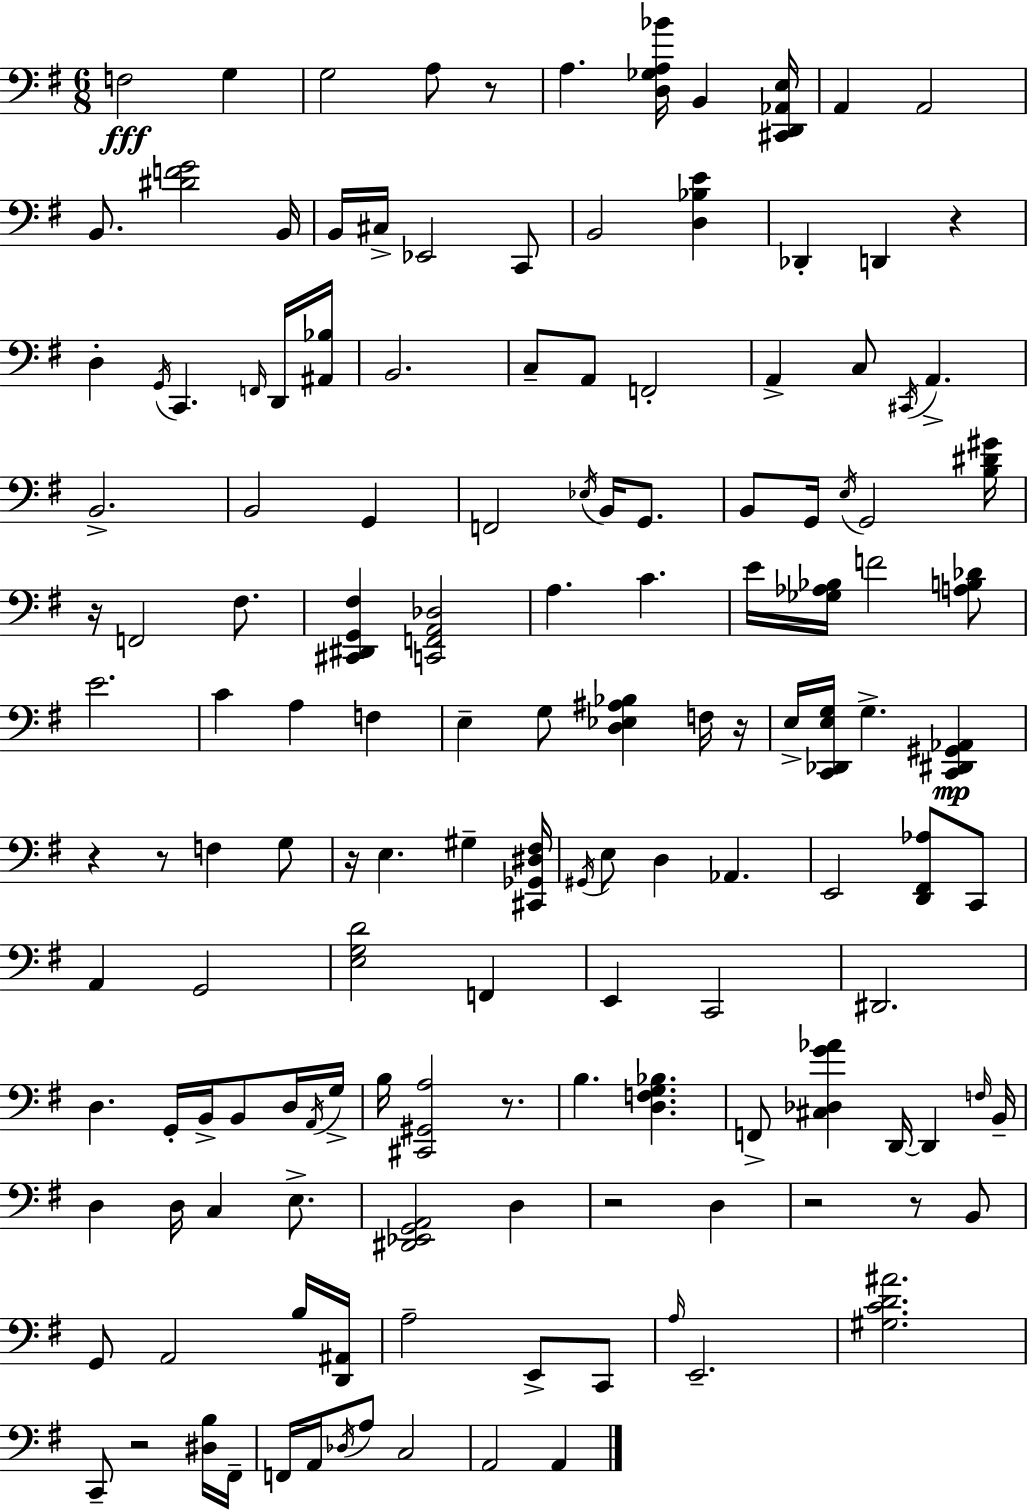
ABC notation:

X:1
T:
M:6/8
L:1/8
K:G clef=bass
!fff!=F,4 G,2 | G,4 A, z | A,3 [D,_G,A,_B]/2 =B,,2 [^C,,D,,_A,,E,]/2 | A,,2 A,,4 |
B,,3/2 [^D=FG]4 B,,/2 | B,,/2 !accent!^C,/2 _E,,4 =C,, | B,,4 [D,_B,E]2 | ._D,,2 =D,,2 z2 |
.D,2 {/G,,/2} C,,3 {=F,,/2} D,,/2 [^A,,_B,]/2 | B,,6 | !tenuto!C, A,, .=F,,4 | !accent!A,,2 C, {/^C,,/2} !accent!A,,3 |
!accent!B,,6 | B,,4 G,,2 | =F,,4 {/_E,/2} B,,/2 G,,3/2 | B,, G,,/2 {/E,/2} G,,4 [B,^D^G]/2 |
z/2 =F,,4 ^F,3/2 | [^C,,^D,,G,,F,]2 [=C,,=F,,A,,_D,]4 | A,3 C3 | E/2 [_G,_A,_B,]/2 =F4 [=A,=B,_D] |
E6 | C2 A,2 =F,2 | !tenuto!E,2 G, [D,_E,^A,_B,]2 =F,/2 z/2 | !accent!E,/2 [C,,_D,,E,G,]/2 !accent!G,3 !mp![C,,^D,,^G,,_A,,]2 |
z2 z =F,2 G, | z/2 E,3 !tenuto!^G,2 [^C,,_G,,^D,F,]/2 | {/^G,,/2} E, D,2 _A,,3 | E,,4 [D,,F,,_A,] C,, |
A,,2 G,,4 | [E,G,D]4 =F,,2 | E,,2 C,,4 | ^D,,6 |
D,3 .G,,/2 !accent!B,,/2 B,, D,/2 {/A,,/2} !accent!G,/2 | B,/2 [^C,,^G,,A,]4 z3/2 | B,3 [D,=F,G,_B,]3 | !accent!=F,, [^C,_D,G_A]2 =D,,/2- =D,,2 {=F,/2} !tenuto!B,,/2 |
D,2 D,/2 C,2 !accent!E,3/2 | [^D,,_E,,G,,A,,]4 =D,2 | z4 D,2 | z4 z B,, |
G,, A,,4 B,/2 [D,,^A,,]/2 | !tenuto!A,4 !accent!E,, C,, | {A,/2} !tenuto!E,,6 | [^G,CD^A]6 |
!tenuto!C,, z4 [^D,B,]/2 !tenuto!F,,/2 | =F,,/2 A,,/2 {/_D,/2} A, C,4 | A,,4 A,,2 |]